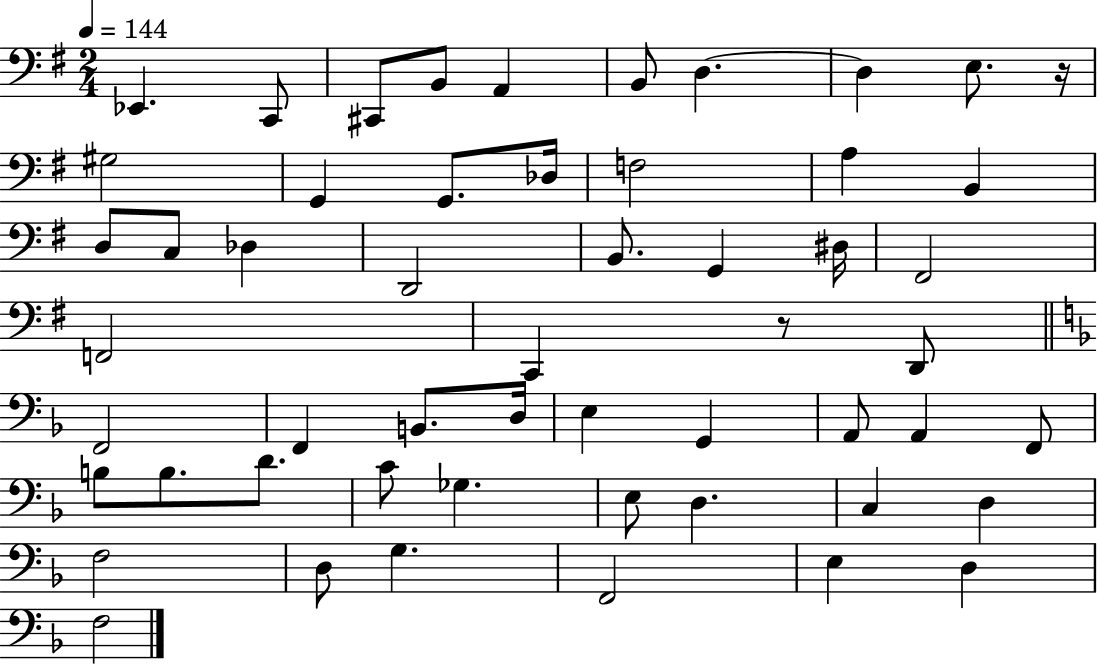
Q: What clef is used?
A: bass